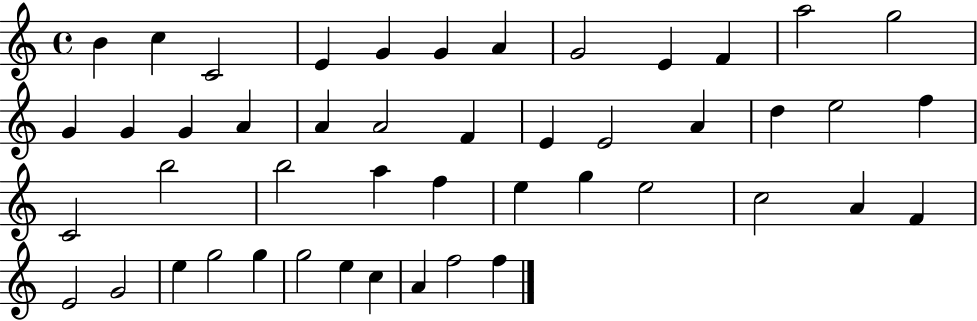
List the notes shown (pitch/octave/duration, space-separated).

B4/q C5/q C4/h E4/q G4/q G4/q A4/q G4/h E4/q F4/q A5/h G5/h G4/q G4/q G4/q A4/q A4/q A4/h F4/q E4/q E4/h A4/q D5/q E5/h F5/q C4/h B5/h B5/h A5/q F5/q E5/q G5/q E5/h C5/h A4/q F4/q E4/h G4/h E5/q G5/h G5/q G5/h E5/q C5/q A4/q F5/h F5/q